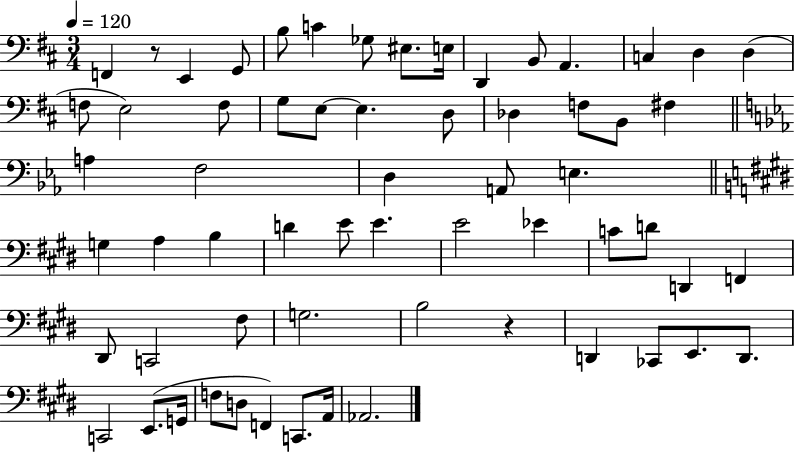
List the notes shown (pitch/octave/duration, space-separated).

F2/q R/e E2/q G2/e B3/e C4/q Gb3/e E#3/e. E3/s D2/q B2/e A2/q. C3/q D3/q D3/q F3/e E3/h F3/e G3/e E3/e E3/q. D3/e Db3/q F3/e B2/e F#3/q A3/q F3/h D3/q A2/e E3/q. G3/q A3/q B3/q D4/q E4/e E4/q. E4/h Eb4/q C4/e D4/e D2/q F2/q D#2/e C2/h F#3/e G3/h. B3/h R/q D2/q Cb2/e E2/e. D2/e. C2/h E2/e. G2/s F3/e D3/e F2/q C2/e. A2/s Ab2/h.